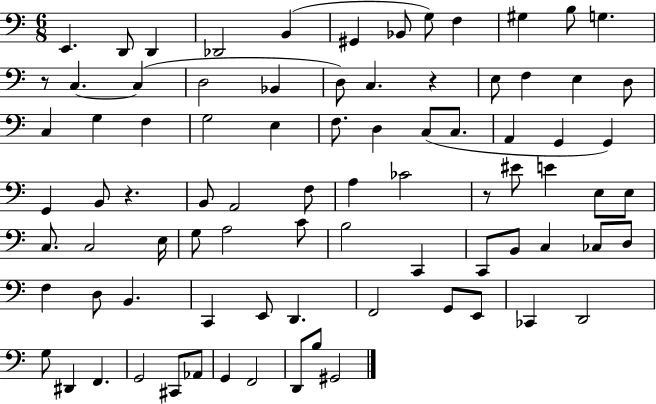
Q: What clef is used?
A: bass